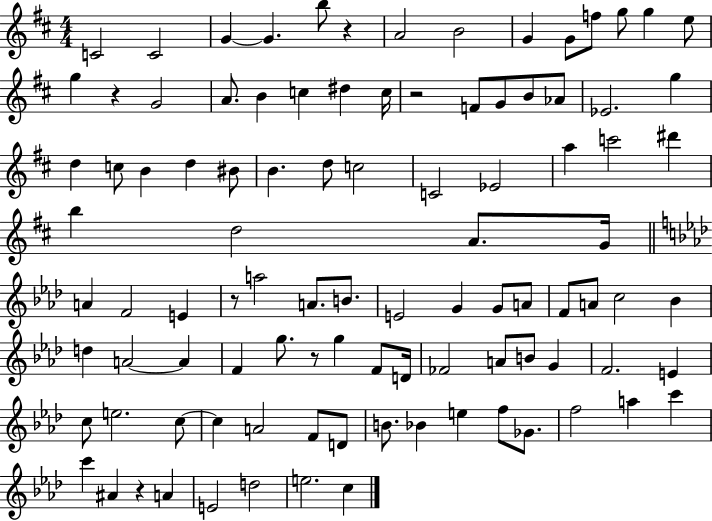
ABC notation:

X:1
T:
M:4/4
L:1/8
K:D
=C4 =C4 | G2- G3 b z2 | A4 B4 | G2 G =f g g2 e |
g2 z2 G4 | A3/2 B2 =c2 ^d2 =c/2 | z4 =F G B _A | _E6 g2 |
d2 =c B2 d2 ^B | B3 d =c4 | =C4 _E4 | a2 =c'4 ^d'2 |
b2 d4 A3/2 G/2 ||
K:Ab
=A2 F4 =E2 | z =a4 =A3/2 =B3/2 | =E4 G2 G =A | F =A c4 B2 |
=d2 =A4- =A2 | F2 g3/2 z g2 F =D/2 | _F4 =A =B G2 | F6 =E2 |
c =e6 c- | c2 =A4 F =D | =B3/2 _B2 =e2 f _G3/2 | f4 =a2 c'2 |
c'2 ^A2 z2 =A2 | =E4 =d4 | =e6 c2 |]